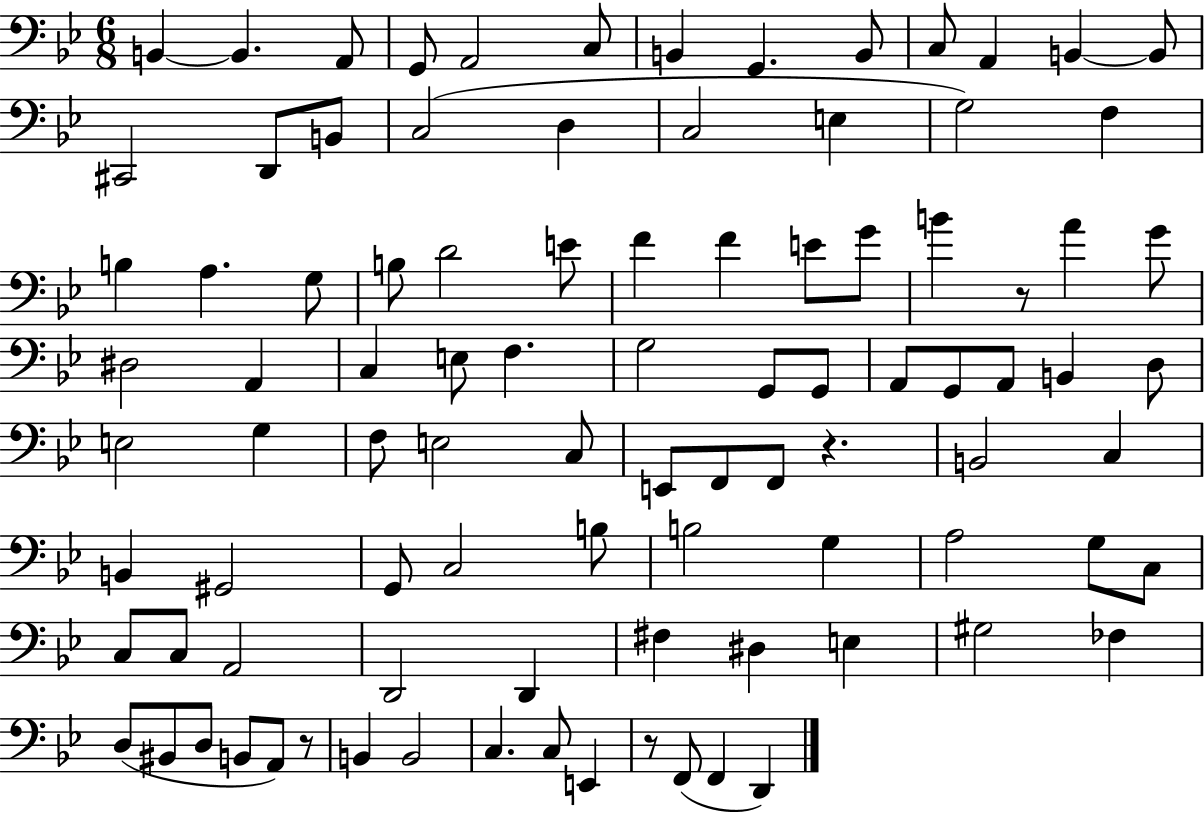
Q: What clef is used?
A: bass